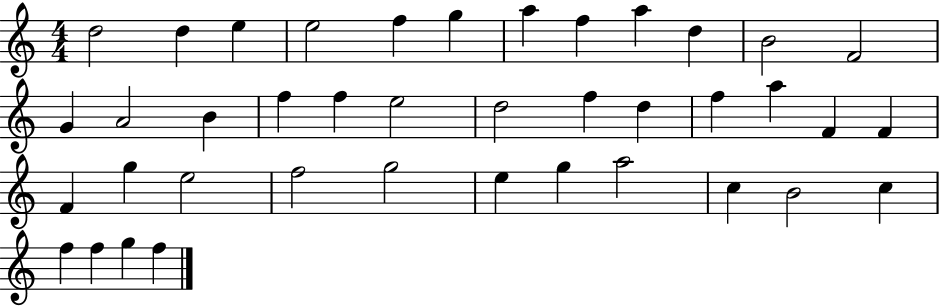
D5/h D5/q E5/q E5/h F5/q G5/q A5/q F5/q A5/q D5/q B4/h F4/h G4/q A4/h B4/q F5/q F5/q E5/h D5/h F5/q D5/q F5/q A5/q F4/q F4/q F4/q G5/q E5/h F5/h G5/h E5/q G5/q A5/h C5/q B4/h C5/q F5/q F5/q G5/q F5/q